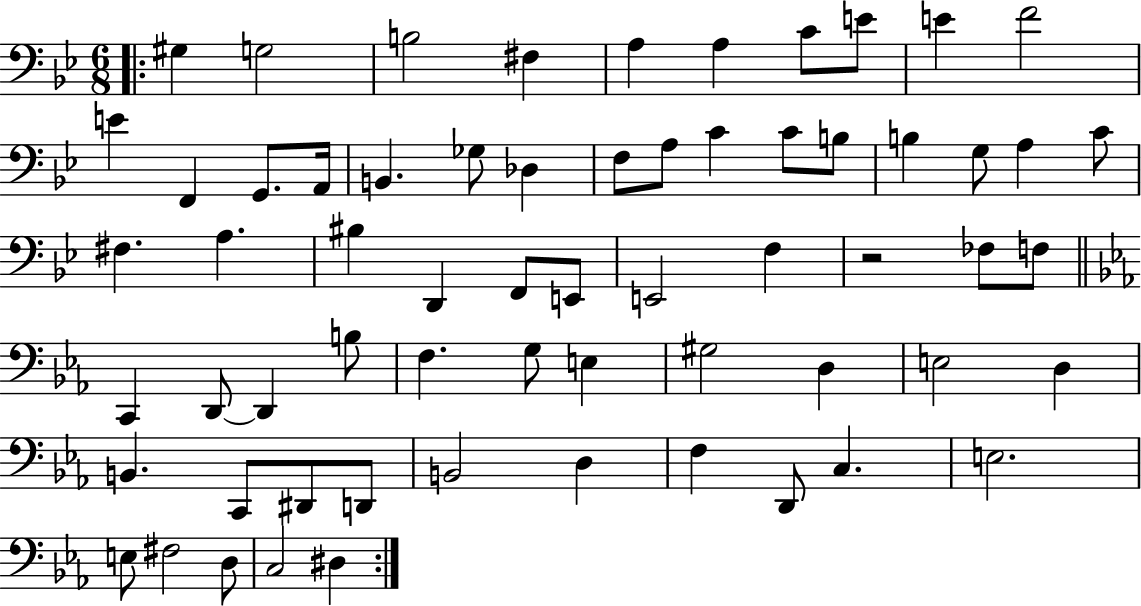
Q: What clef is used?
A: bass